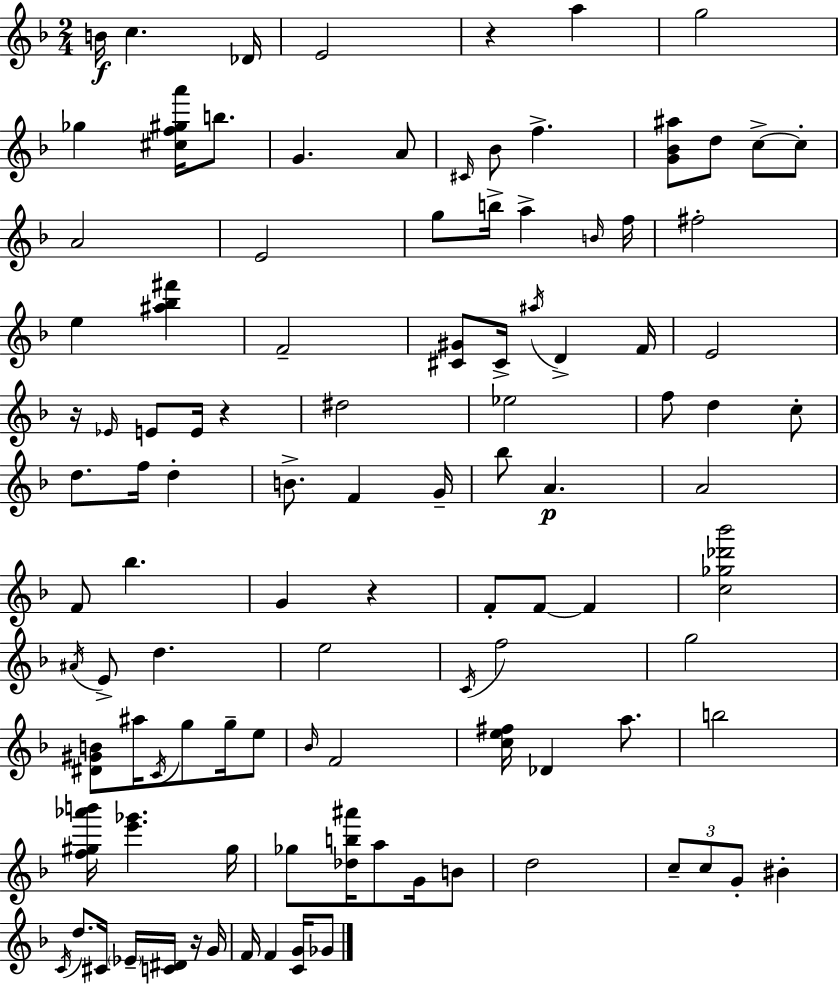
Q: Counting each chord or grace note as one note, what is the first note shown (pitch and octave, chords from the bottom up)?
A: B4